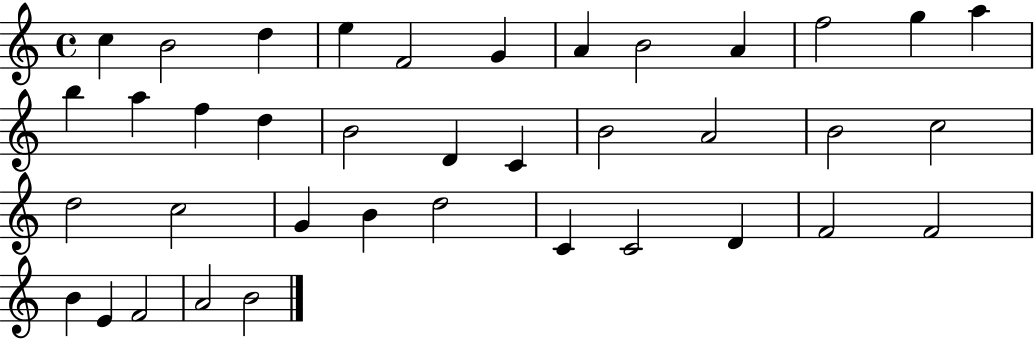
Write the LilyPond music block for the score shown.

{
  \clef treble
  \time 4/4
  \defaultTimeSignature
  \key c \major
  c''4 b'2 d''4 | e''4 f'2 g'4 | a'4 b'2 a'4 | f''2 g''4 a''4 | \break b''4 a''4 f''4 d''4 | b'2 d'4 c'4 | b'2 a'2 | b'2 c''2 | \break d''2 c''2 | g'4 b'4 d''2 | c'4 c'2 d'4 | f'2 f'2 | \break b'4 e'4 f'2 | a'2 b'2 | \bar "|."
}